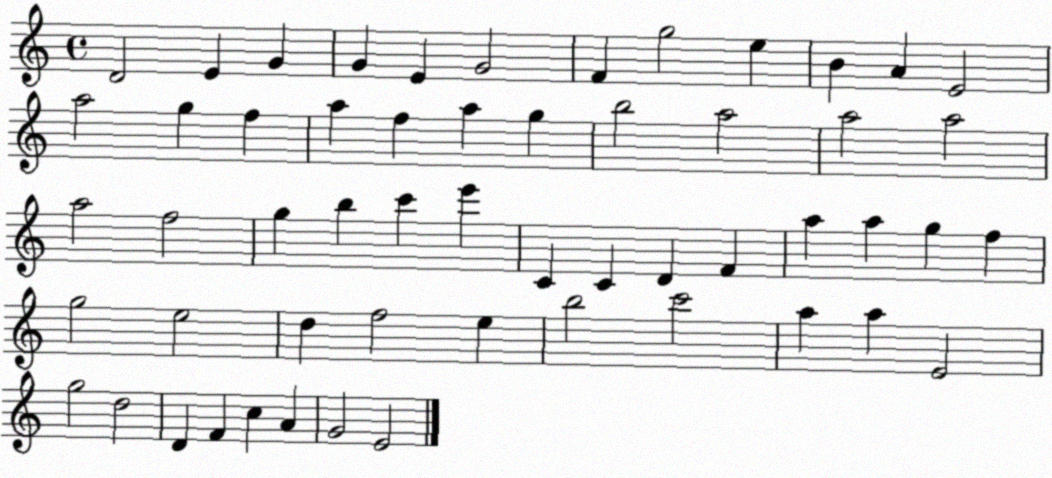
X:1
T:
M:C
L:1/8
K:C
D4 E2 G2 | G2 E2 G4 | F2 g4 e2 | B2 A2 E4 |
a4 g2 f2 | a2 f2 a2 g2 | b4 a4 | a4 a4 |
a4 f4 | g2 b2 c'2 e'2 | C2 C2 D2 F2 | a2 a2 g2 f2 |
g4 e4 | d2 f4 e2 | b4 c'4 | a2 a2 E4 |
g4 d4 | D2 F2 c2 A2 | G4 E4 |]